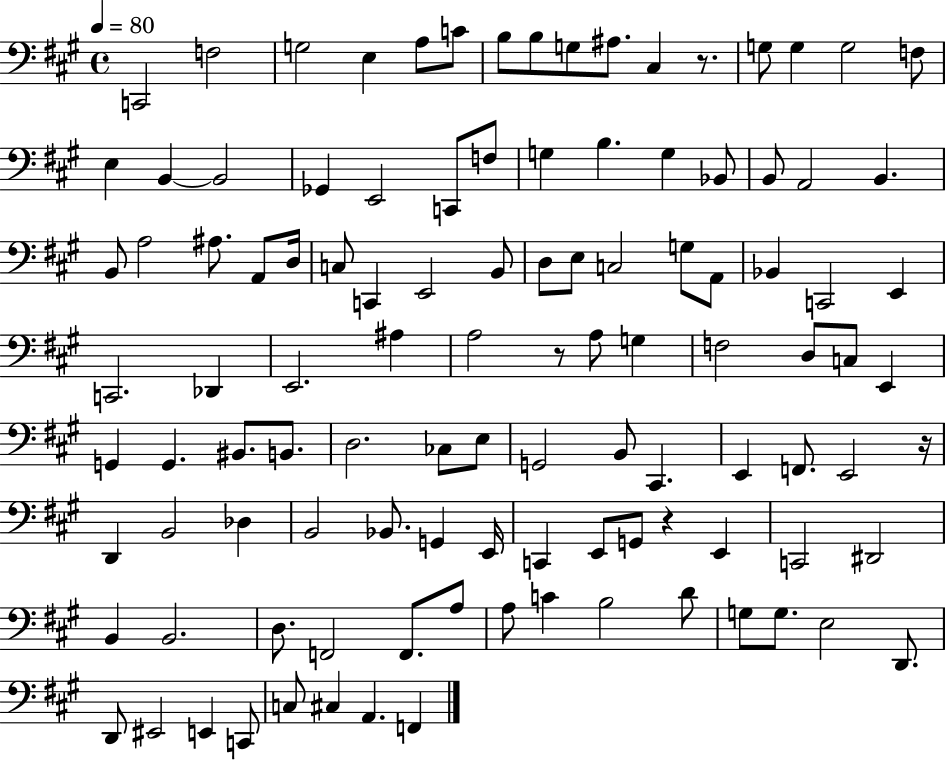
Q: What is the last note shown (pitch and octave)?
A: F2